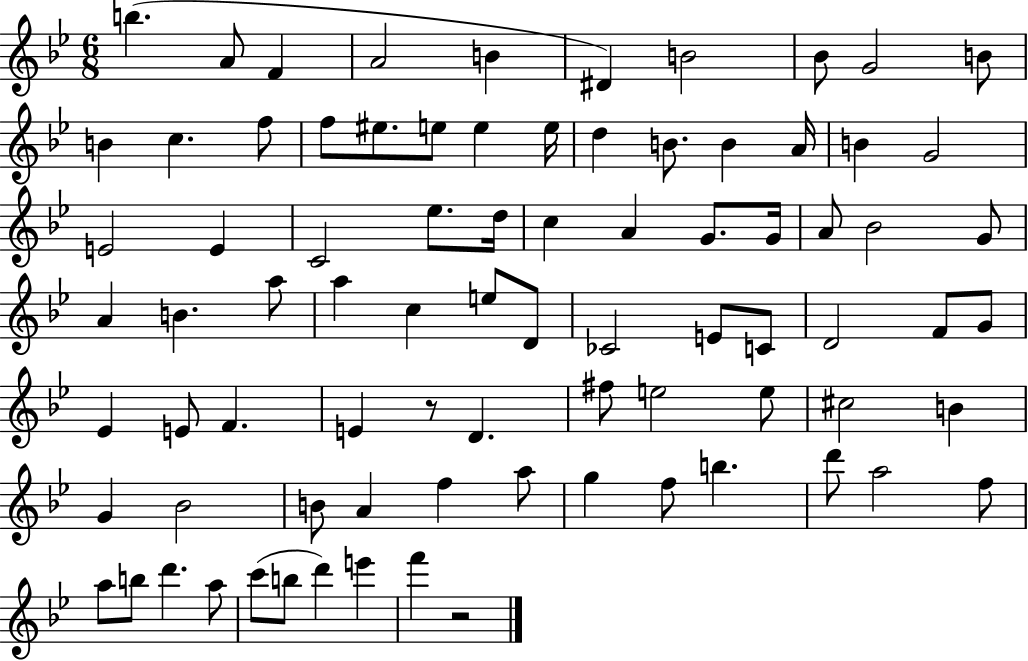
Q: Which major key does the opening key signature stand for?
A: Bb major